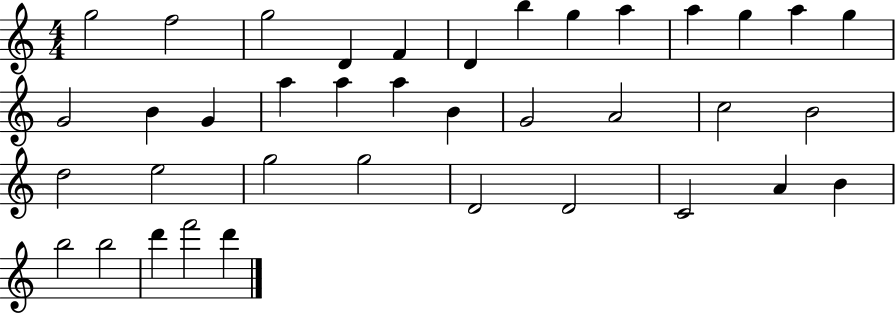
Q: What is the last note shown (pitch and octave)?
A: D6